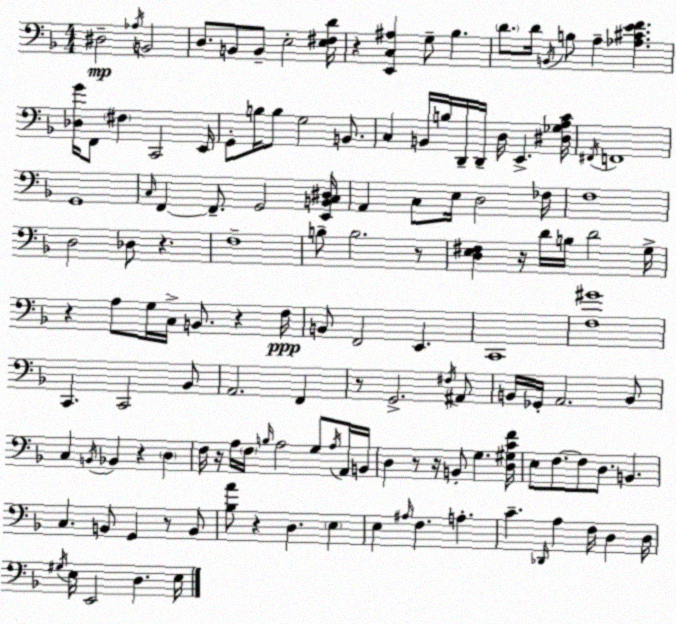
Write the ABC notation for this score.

X:1
T:
M:4/4
L:1/8
K:F clef=bass
!mp!!tenuto!^D,4 {/_A,/2} =B,,4 | D,3/2 =B,, !tenuto!=B,, .E,4 [E,^F,D]/2 | z2 [E,,C,^A,]2 !tenuto!G, B,3 | D3/2 D/2 {/=B,,/2} =B, !tenuto!A,2 [_A,^CEF]3 |
[_D,G]/2 F,, ^F,2 C,,4 E,,/2 | .G,, =B,/2 =B, G,4 =B,,3/2 | C,2 =B,,/2 =B,/2 !tenuto!D,,/2 !tenuto!D,,/2 D,/2 !accent!E,,3 [^D,_G,A,C]/2 | {/^F,,/2} =F,,8 |
G,,8 | {C,/2} F,,2- !tenuto!F,,3/2 G,,4 [E,,=B,,C,^D,]/2 | A,,2 C, E,/2 D,4 _F,/2 | F,8 |
D,4 _D, z3 | !tenuto!F,8 | !tenuto!=B, =B,6 z | [D,E,^F,]2 z/2 D/2 =B,/2 D4 !accent!G,/2 |
z2 A, G,/2 !accent!C,/2 =B,,3/2 z2 !ppp!F,/2 | =B,, F,,4 E,,3 | C,,8 | [F,^G]8 |
C,,3 C,,4 B,, | A,,6 F,,2 | z !accent!G,,6 {/^F,/2} ^A,, | =B,,/2 ._G,,/2 A,,6 =B,, |
C,2 {/=B,,/2} _B,,2 z2 D,2 | F,/2 z/2 A,/2 F,/2 {=B,/2} A,4 G, {/A,/2} A,,/2 =B,,/2 | D,2 z z/2 .=B,, G,3 [D,^G,CF]/2 | E, F,3/2- F, D,3/2 =B,,3 |
C,3 =B,, G,,2 z =B,, | [B,A] z2 D,3 E,2 | E,2 {^A,/2} F,3 .=A,3 | !tenuto!C3 {_D,,/2} A,2 F,/2 =D,2 =D,/2 |
{/^G,/2} E,/2 E,,4 D,3 E,/2 |]